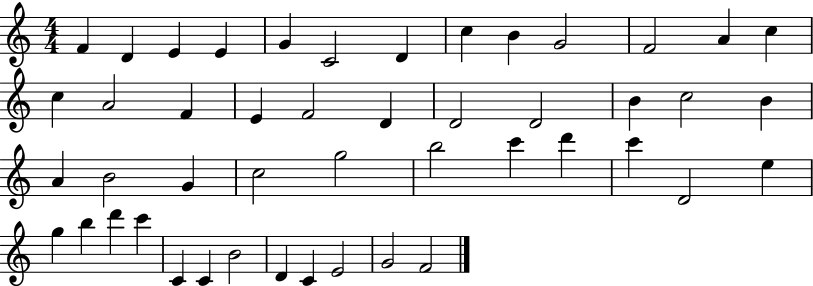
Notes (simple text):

F4/q D4/q E4/q E4/q G4/q C4/h D4/q C5/q B4/q G4/h F4/h A4/q C5/q C5/q A4/h F4/q E4/q F4/h D4/q D4/h D4/h B4/q C5/h B4/q A4/q B4/h G4/q C5/h G5/h B5/h C6/q D6/q C6/q D4/h E5/q G5/q B5/q D6/q C6/q C4/q C4/q B4/h D4/q C4/q E4/h G4/h F4/h